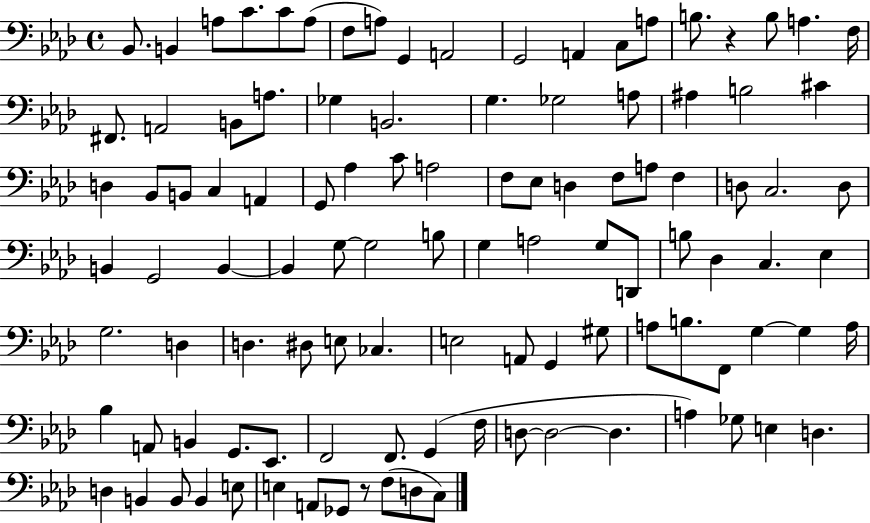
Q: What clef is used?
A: bass